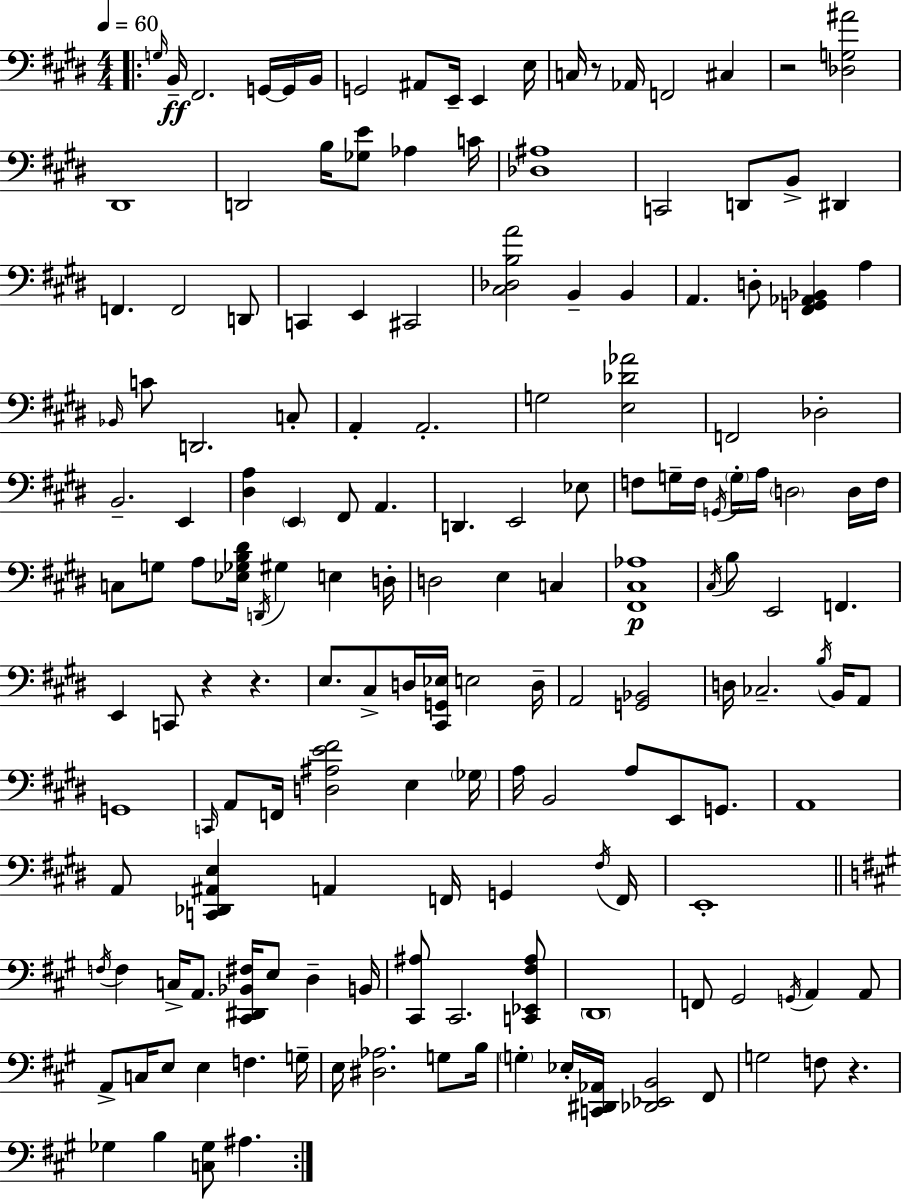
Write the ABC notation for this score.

X:1
T:
M:4/4
L:1/8
Q:1/4=60
K:E clef=bass
|: {=G,/2} !ff!!tenuto!B,,/2 F,,6 =G,,/2- =G,,/2 B,,/2 | =G,,4 ^A,, !tenuto!E,,/2 E,,2 E,/2 | =C,/2 z _A,,/2 =F,,4 ^C,2 | z4 [_D,=G,^A]4 |
D,,8 | =D,,4 B,/2 [_G,E] _A,2 =C/2 | [_D,^A,]8 | =C,,4 =D,, !accent!B,, ^D,,2 |
=F,,3 =F,,4 =D,, | =C,,2 E,,2 ^C,,4 | [C,_D,B,A]4 !tenuto!B,,2 B,,2 | A,,3 .=D, [F,,=G,,_A,,_B,,]2 =A,2 |
{_B,,/2} =C =D,,6 .=C, | .A,,2 .A,,6 | =G,4 [E,_D_A]4 | =F,,4 ._D,4 |
!tenuto!B,,6 E,,2 | [D,A,]2 E,,2 F,, A,,3 | =D,,3 E,,4 _E, | =F, !tenuto!=G,/2 =F,/2 {/=G,,/2} .=G,/2 A,/2 =D,4 =D,/2 =F,/2 |
=C, =G, A, [_E,_G,B,D]/2 {/=D,,/2} ^G,2 =E,2 .=D,/2 | =D,4 E,2 =C,2 | !p![F,,C,_A,]8 | {/C,/2} B, E,,4 =F,,3 |
E,,2 =C,, z2 z3 | E,3/2 !accent!C, =D,/2 [C,,=G,,_E,]/2 =E,4 !tenuto!=D,/2 | A,,4 [=G,,_B,,]4 | =D,/2 !tenuto!_C,6 {/B,/2} B,,/2 A,, |
=G,,8 | {=C,,/2} A,, =F,,/2 [=D,^A,E^F]4 E,2 _G,/2 | A,/2 B,,4 A, E,, =G,,3/2 | A,,8 |
A,, [=C,,_D,,^A,,E,]2 =A,,2 =F,,/2 =G,,2 {/^F,/2} =F,,/2 | .E,,8 ||
K:A clef=bass
{/=F,/2} =F,2 !accent!=C,/2 A,,3/2 [^C,,^D,,_B,,^F,]/2 E, !tenuto!=D,2 =B,,/2 | [C,,^A,] C,,6 [=C,,_E,,F,^A,] | D,,8 | =F,, G,,4 {/=G,,/2} A,,2 A,, |
!accent!A,, =C,/2 E, E,2 =F,3 !tenuto!=G,/2 | E,/2 [^D,_A,]6 =G, B,/2 | .=G,2 ._E,/2 [=C,,^D,,_A,,]/2 [_D,,_E,,B,,]4 F,, | =G,4 =F, z3 |
_G,2 B,2 [=C,_G,] ^A,3 :|